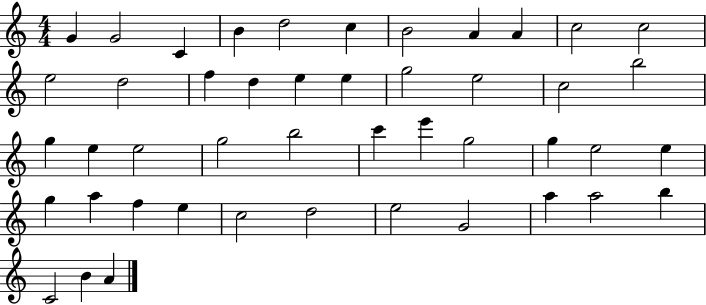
G4/q G4/h C4/q B4/q D5/h C5/q B4/h A4/q A4/q C5/h C5/h E5/h D5/h F5/q D5/q E5/q E5/q G5/h E5/h C5/h B5/h G5/q E5/q E5/h G5/h B5/h C6/q E6/q G5/h G5/q E5/h E5/q G5/q A5/q F5/q E5/q C5/h D5/h E5/h G4/h A5/q A5/h B5/q C4/h B4/q A4/q